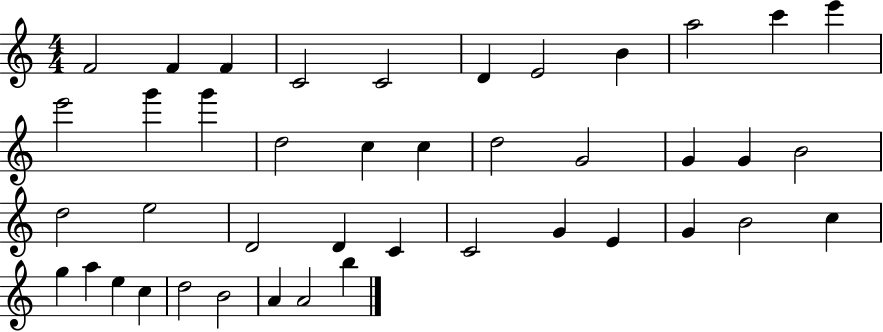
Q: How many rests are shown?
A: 0